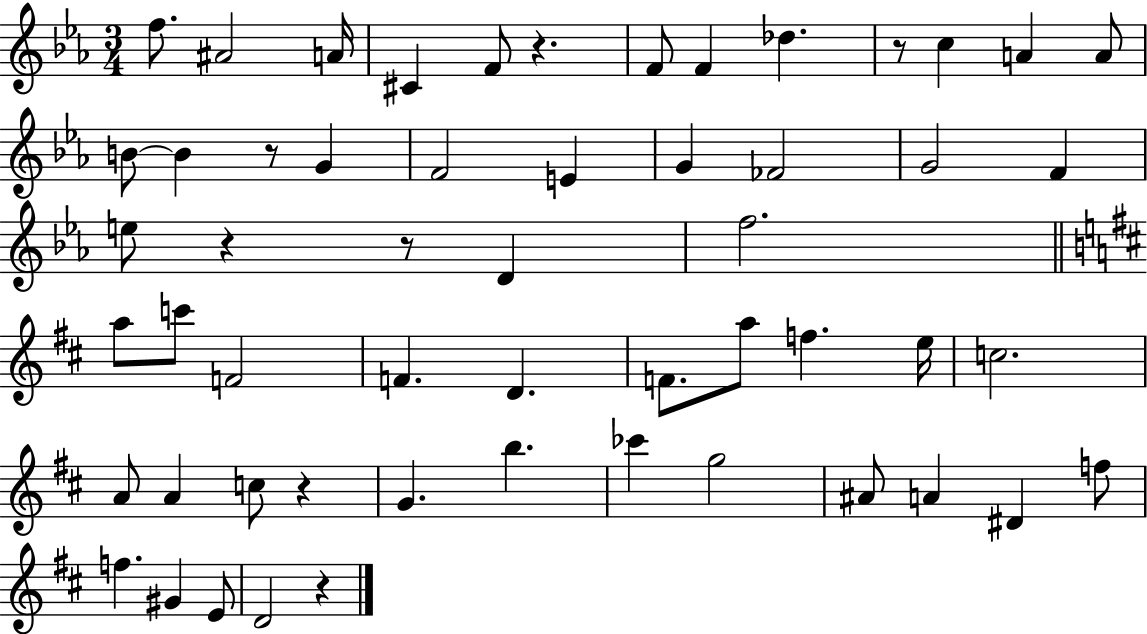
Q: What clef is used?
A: treble